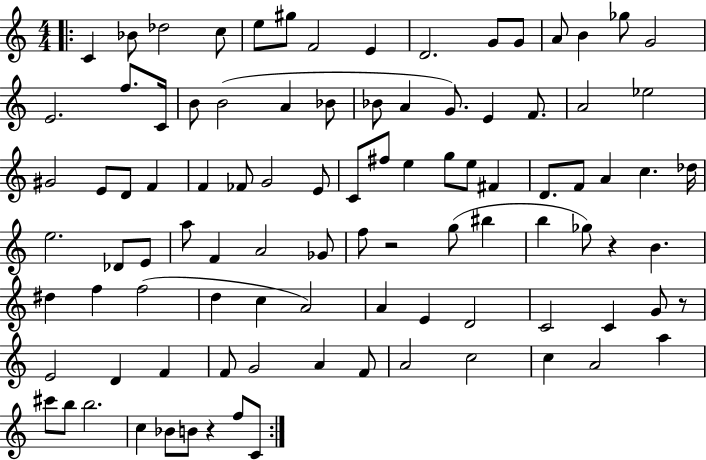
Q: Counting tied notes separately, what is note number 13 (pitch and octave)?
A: B4